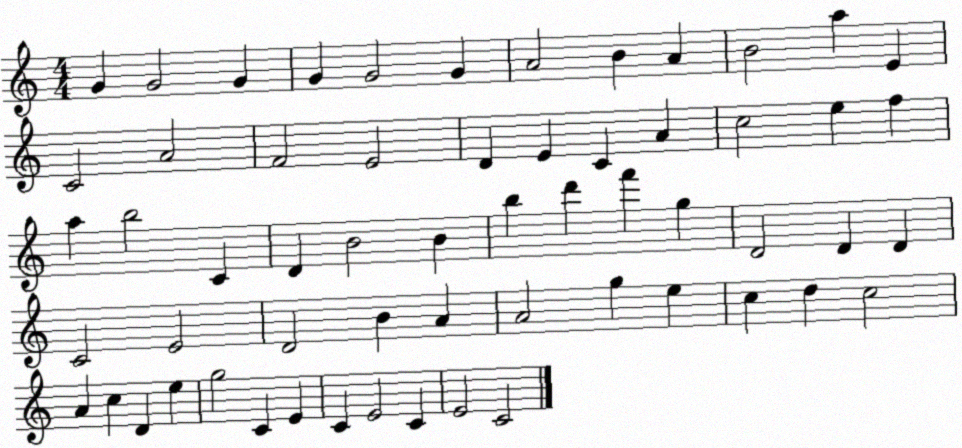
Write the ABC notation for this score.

X:1
T:
M:4/4
L:1/8
K:C
G2 G4 G2 | G2 G4 G2 | A4 B2 A2 | B4 a2 E2 |
C4 A4 | F4 E4 | D2 E2 C2 A2 | c4 e2 f2 |
a2 b4 C2 | D2 B4 B2 | b2 d'2 f'2 g2 | D4 D2 D2 |
C4 E4 | D4 B2 A2 | A4 g2 e2 | c2 d2 c4 |
A2 c2 D2 e2 | g4 C2 E2 | C2 E4 C2 | E4 C4 |]